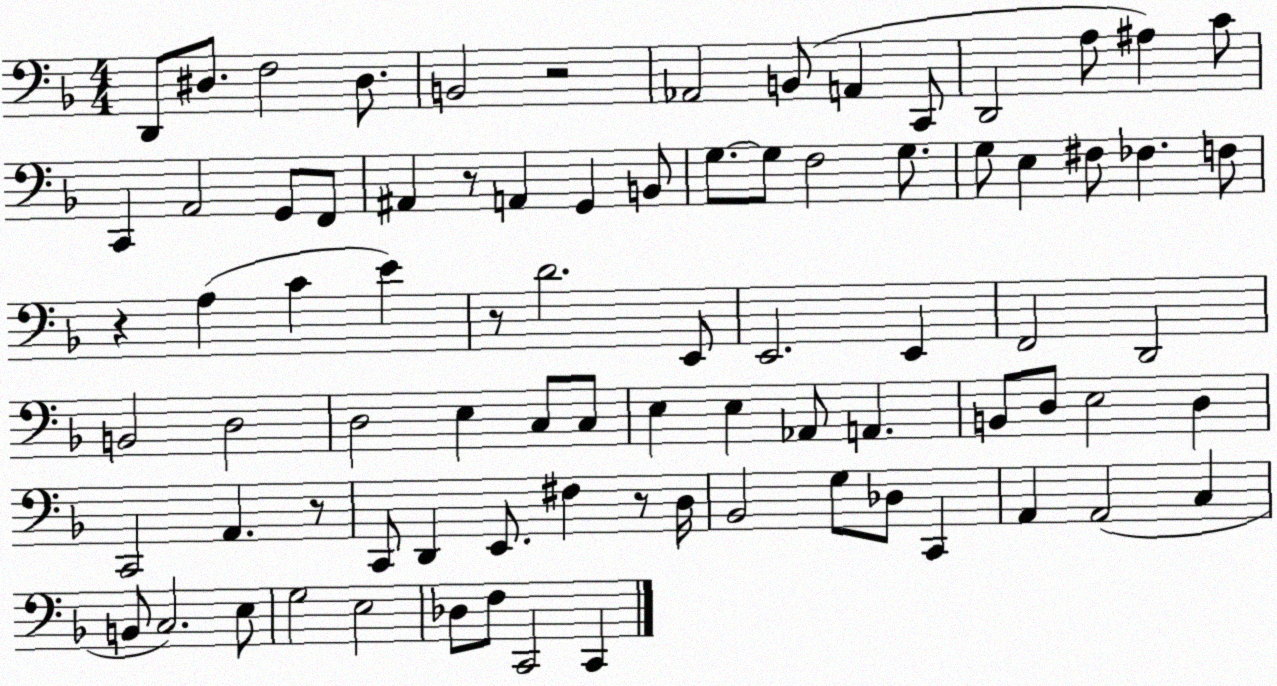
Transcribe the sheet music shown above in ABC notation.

X:1
T:
M:4/4
L:1/8
K:F clef=bass
D,, ^D,3/2 F,4 ^D,3/2 | =B,,4 z4 | _A,,4 (=B,, =A,,2 C,, | D,,4 A, ^A,2) C |
C,,2 A,,4 G,, F,, | ^A,,2 z =A,,2 G,,2 =B,, | G,3/2- G, F,4 G,3/2 | G, E,2 ^F, _F,3 =F, |
z2 (A,2 C2 E2) | z D6 E,, | E,,6 E,,2 | F,,4 D,,4 |
=B,,4 D,4 | D,4 E,2 C, C, | E,2 E,2 _A,, =A,,3 | =B,, D, E,4 D,2 |
C,,4 A,,3 z | C,, D,,2 E,,3/2 ^F,2 z D,/2 | B,,4 G, _D, C,,2 | A,,2 (A,,4 C,2 |
=B,, C,6) E, | G,4 E,4 | _D, F, C,,4 C,,2 |]